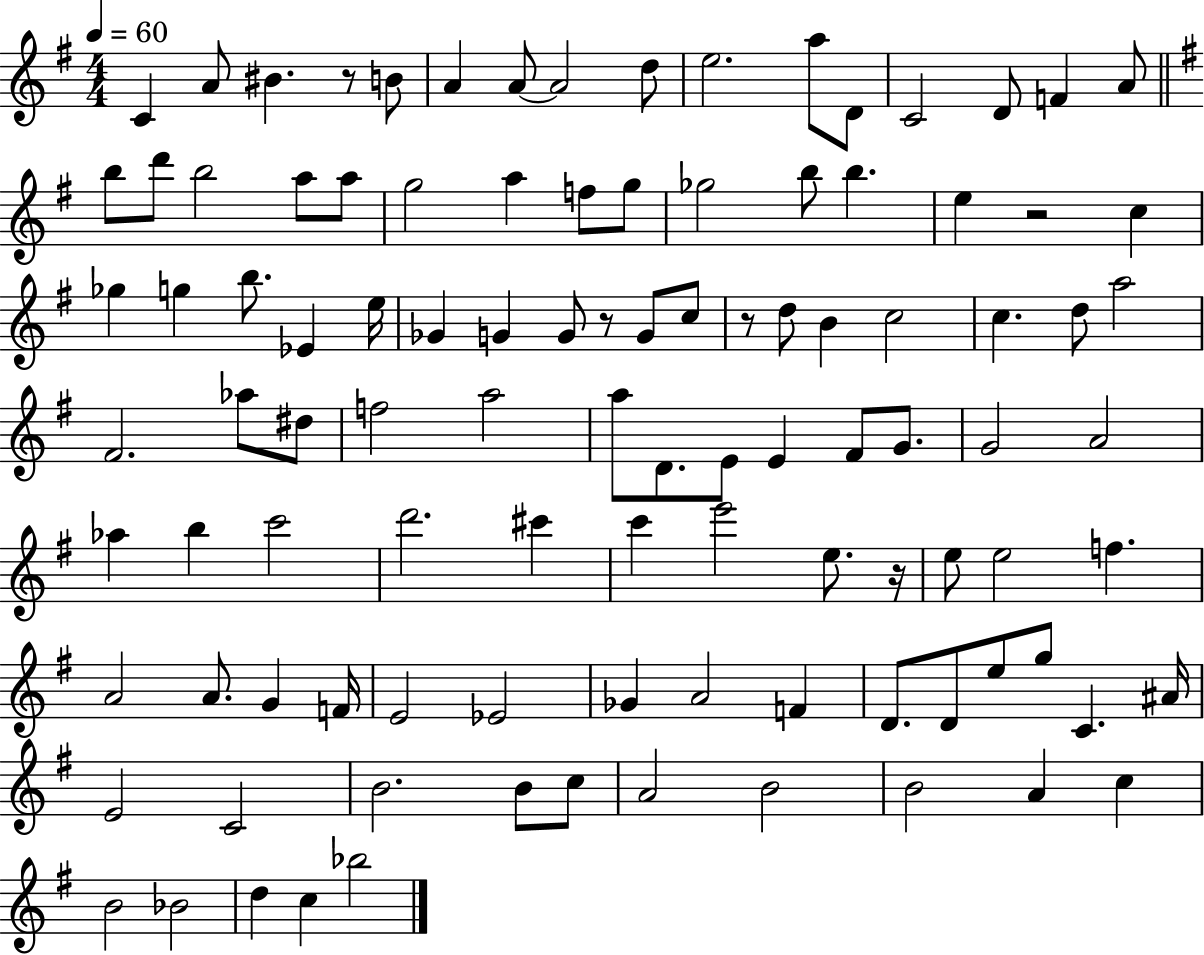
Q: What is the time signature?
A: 4/4